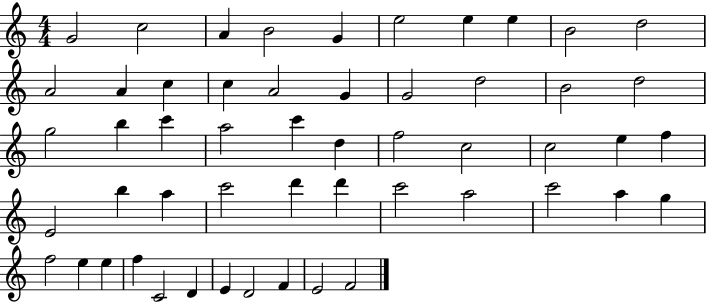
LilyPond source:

{
  \clef treble
  \numericTimeSignature
  \time 4/4
  \key c \major
  g'2 c''2 | a'4 b'2 g'4 | e''2 e''4 e''4 | b'2 d''2 | \break a'2 a'4 c''4 | c''4 a'2 g'4 | g'2 d''2 | b'2 d''2 | \break g''2 b''4 c'''4 | a''2 c'''4 d''4 | f''2 c''2 | c''2 e''4 f''4 | \break e'2 b''4 a''4 | c'''2 d'''4 d'''4 | c'''2 a''2 | c'''2 a''4 g''4 | \break f''2 e''4 e''4 | f''4 c'2 d'4 | e'4 d'2 f'4 | e'2 f'2 | \break \bar "|."
}